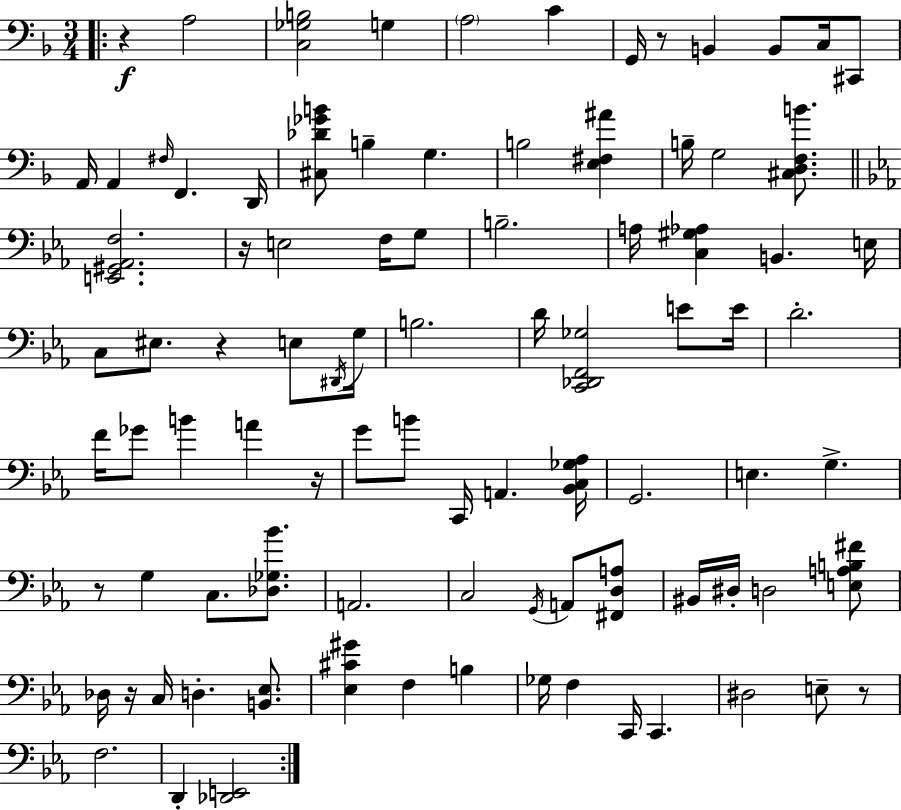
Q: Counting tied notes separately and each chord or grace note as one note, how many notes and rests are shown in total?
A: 91